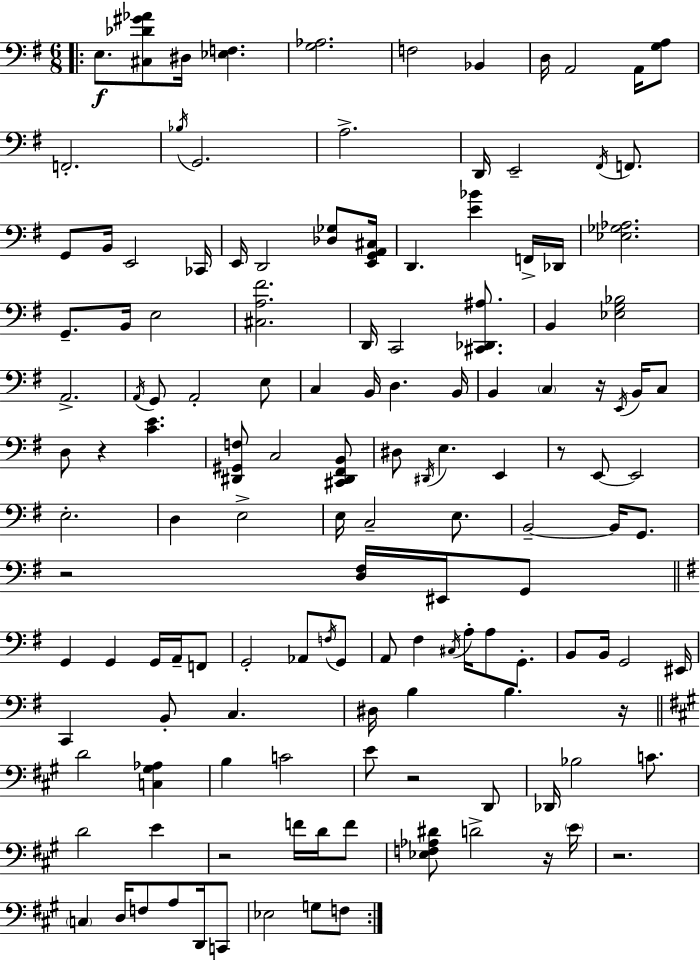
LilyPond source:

{
  \clef bass
  \numericTimeSignature
  \time 6/8
  \key e \minor
  \repeat volta 2 { \bar ".|:" e8.\f <cis des' gis' aes'>8 dis16 <ees f>4. | <g aes>2. | f2 bes,4 | d16 a,2 a,16 <g a>8 | \break f,2.-. | \acciaccatura { bes16 } g,2. | a2.-> | d,16 e,2-- \acciaccatura { fis,16 } f,8. | \break g,8 b,16 e,2 ces,16 | e,16 d,2 <des ges>8 <e, g, a, cis>16 | d,4. <e' bes'>4 f,16-> des,16 | <ees ges aes>2. | \break g,8.-- b,16 e2 | <cis a fis'>2. | d,16 c,2 <cis, des, ais>8. | b,4 <ees g bes>2 | \break a,2.-> | \acciaccatura { a,16 } g,8 a,2-. e8 | c4 b,16 d4. b,16 | b,4 \parenthesize c4 r16 \acciaccatura { e,16 } b,16 c8 | \break d8 r4 <c' e'>4. | <dis, gis, f>8 c2 <cis, dis, fis, b,>8 | dis8 \acciaccatura { dis,16 } e4. e,4 | r8 e,8~ e,2 | \break e2.-. | d4 e2-> | e16 c2-- e8. | b,2--~ b,16 g,8. | \break r2 <d fis>16 eis,16 g,8 | \bar "||" \break \key g \major g,4 g,4 g,16 a,16-- f,8 | g,2-. aes,8 \acciaccatura { f16 } g,8 | a,8 fis4 \acciaccatura { cis16 } a16-. a8 g,8.-. | b,8 b,16 g,2 eis,16 | \break c,4 b,8-. c4. | dis16 b4 b4. r16 | \bar "||" \break \key a \major d'2 <c gis aes>4 | b4 c'2 | e'8 r2 d,8 | des,16 bes2 c'8. | \break d'2 e'4 | r2 f'16 d'16 f'8 | <ees f aes dis'>8 d'2-> r16 \parenthesize e'16 | r2. | \break \parenthesize c4 d16 f8 a8 d,16 c,8 | ees2 g8 f8 | }
}